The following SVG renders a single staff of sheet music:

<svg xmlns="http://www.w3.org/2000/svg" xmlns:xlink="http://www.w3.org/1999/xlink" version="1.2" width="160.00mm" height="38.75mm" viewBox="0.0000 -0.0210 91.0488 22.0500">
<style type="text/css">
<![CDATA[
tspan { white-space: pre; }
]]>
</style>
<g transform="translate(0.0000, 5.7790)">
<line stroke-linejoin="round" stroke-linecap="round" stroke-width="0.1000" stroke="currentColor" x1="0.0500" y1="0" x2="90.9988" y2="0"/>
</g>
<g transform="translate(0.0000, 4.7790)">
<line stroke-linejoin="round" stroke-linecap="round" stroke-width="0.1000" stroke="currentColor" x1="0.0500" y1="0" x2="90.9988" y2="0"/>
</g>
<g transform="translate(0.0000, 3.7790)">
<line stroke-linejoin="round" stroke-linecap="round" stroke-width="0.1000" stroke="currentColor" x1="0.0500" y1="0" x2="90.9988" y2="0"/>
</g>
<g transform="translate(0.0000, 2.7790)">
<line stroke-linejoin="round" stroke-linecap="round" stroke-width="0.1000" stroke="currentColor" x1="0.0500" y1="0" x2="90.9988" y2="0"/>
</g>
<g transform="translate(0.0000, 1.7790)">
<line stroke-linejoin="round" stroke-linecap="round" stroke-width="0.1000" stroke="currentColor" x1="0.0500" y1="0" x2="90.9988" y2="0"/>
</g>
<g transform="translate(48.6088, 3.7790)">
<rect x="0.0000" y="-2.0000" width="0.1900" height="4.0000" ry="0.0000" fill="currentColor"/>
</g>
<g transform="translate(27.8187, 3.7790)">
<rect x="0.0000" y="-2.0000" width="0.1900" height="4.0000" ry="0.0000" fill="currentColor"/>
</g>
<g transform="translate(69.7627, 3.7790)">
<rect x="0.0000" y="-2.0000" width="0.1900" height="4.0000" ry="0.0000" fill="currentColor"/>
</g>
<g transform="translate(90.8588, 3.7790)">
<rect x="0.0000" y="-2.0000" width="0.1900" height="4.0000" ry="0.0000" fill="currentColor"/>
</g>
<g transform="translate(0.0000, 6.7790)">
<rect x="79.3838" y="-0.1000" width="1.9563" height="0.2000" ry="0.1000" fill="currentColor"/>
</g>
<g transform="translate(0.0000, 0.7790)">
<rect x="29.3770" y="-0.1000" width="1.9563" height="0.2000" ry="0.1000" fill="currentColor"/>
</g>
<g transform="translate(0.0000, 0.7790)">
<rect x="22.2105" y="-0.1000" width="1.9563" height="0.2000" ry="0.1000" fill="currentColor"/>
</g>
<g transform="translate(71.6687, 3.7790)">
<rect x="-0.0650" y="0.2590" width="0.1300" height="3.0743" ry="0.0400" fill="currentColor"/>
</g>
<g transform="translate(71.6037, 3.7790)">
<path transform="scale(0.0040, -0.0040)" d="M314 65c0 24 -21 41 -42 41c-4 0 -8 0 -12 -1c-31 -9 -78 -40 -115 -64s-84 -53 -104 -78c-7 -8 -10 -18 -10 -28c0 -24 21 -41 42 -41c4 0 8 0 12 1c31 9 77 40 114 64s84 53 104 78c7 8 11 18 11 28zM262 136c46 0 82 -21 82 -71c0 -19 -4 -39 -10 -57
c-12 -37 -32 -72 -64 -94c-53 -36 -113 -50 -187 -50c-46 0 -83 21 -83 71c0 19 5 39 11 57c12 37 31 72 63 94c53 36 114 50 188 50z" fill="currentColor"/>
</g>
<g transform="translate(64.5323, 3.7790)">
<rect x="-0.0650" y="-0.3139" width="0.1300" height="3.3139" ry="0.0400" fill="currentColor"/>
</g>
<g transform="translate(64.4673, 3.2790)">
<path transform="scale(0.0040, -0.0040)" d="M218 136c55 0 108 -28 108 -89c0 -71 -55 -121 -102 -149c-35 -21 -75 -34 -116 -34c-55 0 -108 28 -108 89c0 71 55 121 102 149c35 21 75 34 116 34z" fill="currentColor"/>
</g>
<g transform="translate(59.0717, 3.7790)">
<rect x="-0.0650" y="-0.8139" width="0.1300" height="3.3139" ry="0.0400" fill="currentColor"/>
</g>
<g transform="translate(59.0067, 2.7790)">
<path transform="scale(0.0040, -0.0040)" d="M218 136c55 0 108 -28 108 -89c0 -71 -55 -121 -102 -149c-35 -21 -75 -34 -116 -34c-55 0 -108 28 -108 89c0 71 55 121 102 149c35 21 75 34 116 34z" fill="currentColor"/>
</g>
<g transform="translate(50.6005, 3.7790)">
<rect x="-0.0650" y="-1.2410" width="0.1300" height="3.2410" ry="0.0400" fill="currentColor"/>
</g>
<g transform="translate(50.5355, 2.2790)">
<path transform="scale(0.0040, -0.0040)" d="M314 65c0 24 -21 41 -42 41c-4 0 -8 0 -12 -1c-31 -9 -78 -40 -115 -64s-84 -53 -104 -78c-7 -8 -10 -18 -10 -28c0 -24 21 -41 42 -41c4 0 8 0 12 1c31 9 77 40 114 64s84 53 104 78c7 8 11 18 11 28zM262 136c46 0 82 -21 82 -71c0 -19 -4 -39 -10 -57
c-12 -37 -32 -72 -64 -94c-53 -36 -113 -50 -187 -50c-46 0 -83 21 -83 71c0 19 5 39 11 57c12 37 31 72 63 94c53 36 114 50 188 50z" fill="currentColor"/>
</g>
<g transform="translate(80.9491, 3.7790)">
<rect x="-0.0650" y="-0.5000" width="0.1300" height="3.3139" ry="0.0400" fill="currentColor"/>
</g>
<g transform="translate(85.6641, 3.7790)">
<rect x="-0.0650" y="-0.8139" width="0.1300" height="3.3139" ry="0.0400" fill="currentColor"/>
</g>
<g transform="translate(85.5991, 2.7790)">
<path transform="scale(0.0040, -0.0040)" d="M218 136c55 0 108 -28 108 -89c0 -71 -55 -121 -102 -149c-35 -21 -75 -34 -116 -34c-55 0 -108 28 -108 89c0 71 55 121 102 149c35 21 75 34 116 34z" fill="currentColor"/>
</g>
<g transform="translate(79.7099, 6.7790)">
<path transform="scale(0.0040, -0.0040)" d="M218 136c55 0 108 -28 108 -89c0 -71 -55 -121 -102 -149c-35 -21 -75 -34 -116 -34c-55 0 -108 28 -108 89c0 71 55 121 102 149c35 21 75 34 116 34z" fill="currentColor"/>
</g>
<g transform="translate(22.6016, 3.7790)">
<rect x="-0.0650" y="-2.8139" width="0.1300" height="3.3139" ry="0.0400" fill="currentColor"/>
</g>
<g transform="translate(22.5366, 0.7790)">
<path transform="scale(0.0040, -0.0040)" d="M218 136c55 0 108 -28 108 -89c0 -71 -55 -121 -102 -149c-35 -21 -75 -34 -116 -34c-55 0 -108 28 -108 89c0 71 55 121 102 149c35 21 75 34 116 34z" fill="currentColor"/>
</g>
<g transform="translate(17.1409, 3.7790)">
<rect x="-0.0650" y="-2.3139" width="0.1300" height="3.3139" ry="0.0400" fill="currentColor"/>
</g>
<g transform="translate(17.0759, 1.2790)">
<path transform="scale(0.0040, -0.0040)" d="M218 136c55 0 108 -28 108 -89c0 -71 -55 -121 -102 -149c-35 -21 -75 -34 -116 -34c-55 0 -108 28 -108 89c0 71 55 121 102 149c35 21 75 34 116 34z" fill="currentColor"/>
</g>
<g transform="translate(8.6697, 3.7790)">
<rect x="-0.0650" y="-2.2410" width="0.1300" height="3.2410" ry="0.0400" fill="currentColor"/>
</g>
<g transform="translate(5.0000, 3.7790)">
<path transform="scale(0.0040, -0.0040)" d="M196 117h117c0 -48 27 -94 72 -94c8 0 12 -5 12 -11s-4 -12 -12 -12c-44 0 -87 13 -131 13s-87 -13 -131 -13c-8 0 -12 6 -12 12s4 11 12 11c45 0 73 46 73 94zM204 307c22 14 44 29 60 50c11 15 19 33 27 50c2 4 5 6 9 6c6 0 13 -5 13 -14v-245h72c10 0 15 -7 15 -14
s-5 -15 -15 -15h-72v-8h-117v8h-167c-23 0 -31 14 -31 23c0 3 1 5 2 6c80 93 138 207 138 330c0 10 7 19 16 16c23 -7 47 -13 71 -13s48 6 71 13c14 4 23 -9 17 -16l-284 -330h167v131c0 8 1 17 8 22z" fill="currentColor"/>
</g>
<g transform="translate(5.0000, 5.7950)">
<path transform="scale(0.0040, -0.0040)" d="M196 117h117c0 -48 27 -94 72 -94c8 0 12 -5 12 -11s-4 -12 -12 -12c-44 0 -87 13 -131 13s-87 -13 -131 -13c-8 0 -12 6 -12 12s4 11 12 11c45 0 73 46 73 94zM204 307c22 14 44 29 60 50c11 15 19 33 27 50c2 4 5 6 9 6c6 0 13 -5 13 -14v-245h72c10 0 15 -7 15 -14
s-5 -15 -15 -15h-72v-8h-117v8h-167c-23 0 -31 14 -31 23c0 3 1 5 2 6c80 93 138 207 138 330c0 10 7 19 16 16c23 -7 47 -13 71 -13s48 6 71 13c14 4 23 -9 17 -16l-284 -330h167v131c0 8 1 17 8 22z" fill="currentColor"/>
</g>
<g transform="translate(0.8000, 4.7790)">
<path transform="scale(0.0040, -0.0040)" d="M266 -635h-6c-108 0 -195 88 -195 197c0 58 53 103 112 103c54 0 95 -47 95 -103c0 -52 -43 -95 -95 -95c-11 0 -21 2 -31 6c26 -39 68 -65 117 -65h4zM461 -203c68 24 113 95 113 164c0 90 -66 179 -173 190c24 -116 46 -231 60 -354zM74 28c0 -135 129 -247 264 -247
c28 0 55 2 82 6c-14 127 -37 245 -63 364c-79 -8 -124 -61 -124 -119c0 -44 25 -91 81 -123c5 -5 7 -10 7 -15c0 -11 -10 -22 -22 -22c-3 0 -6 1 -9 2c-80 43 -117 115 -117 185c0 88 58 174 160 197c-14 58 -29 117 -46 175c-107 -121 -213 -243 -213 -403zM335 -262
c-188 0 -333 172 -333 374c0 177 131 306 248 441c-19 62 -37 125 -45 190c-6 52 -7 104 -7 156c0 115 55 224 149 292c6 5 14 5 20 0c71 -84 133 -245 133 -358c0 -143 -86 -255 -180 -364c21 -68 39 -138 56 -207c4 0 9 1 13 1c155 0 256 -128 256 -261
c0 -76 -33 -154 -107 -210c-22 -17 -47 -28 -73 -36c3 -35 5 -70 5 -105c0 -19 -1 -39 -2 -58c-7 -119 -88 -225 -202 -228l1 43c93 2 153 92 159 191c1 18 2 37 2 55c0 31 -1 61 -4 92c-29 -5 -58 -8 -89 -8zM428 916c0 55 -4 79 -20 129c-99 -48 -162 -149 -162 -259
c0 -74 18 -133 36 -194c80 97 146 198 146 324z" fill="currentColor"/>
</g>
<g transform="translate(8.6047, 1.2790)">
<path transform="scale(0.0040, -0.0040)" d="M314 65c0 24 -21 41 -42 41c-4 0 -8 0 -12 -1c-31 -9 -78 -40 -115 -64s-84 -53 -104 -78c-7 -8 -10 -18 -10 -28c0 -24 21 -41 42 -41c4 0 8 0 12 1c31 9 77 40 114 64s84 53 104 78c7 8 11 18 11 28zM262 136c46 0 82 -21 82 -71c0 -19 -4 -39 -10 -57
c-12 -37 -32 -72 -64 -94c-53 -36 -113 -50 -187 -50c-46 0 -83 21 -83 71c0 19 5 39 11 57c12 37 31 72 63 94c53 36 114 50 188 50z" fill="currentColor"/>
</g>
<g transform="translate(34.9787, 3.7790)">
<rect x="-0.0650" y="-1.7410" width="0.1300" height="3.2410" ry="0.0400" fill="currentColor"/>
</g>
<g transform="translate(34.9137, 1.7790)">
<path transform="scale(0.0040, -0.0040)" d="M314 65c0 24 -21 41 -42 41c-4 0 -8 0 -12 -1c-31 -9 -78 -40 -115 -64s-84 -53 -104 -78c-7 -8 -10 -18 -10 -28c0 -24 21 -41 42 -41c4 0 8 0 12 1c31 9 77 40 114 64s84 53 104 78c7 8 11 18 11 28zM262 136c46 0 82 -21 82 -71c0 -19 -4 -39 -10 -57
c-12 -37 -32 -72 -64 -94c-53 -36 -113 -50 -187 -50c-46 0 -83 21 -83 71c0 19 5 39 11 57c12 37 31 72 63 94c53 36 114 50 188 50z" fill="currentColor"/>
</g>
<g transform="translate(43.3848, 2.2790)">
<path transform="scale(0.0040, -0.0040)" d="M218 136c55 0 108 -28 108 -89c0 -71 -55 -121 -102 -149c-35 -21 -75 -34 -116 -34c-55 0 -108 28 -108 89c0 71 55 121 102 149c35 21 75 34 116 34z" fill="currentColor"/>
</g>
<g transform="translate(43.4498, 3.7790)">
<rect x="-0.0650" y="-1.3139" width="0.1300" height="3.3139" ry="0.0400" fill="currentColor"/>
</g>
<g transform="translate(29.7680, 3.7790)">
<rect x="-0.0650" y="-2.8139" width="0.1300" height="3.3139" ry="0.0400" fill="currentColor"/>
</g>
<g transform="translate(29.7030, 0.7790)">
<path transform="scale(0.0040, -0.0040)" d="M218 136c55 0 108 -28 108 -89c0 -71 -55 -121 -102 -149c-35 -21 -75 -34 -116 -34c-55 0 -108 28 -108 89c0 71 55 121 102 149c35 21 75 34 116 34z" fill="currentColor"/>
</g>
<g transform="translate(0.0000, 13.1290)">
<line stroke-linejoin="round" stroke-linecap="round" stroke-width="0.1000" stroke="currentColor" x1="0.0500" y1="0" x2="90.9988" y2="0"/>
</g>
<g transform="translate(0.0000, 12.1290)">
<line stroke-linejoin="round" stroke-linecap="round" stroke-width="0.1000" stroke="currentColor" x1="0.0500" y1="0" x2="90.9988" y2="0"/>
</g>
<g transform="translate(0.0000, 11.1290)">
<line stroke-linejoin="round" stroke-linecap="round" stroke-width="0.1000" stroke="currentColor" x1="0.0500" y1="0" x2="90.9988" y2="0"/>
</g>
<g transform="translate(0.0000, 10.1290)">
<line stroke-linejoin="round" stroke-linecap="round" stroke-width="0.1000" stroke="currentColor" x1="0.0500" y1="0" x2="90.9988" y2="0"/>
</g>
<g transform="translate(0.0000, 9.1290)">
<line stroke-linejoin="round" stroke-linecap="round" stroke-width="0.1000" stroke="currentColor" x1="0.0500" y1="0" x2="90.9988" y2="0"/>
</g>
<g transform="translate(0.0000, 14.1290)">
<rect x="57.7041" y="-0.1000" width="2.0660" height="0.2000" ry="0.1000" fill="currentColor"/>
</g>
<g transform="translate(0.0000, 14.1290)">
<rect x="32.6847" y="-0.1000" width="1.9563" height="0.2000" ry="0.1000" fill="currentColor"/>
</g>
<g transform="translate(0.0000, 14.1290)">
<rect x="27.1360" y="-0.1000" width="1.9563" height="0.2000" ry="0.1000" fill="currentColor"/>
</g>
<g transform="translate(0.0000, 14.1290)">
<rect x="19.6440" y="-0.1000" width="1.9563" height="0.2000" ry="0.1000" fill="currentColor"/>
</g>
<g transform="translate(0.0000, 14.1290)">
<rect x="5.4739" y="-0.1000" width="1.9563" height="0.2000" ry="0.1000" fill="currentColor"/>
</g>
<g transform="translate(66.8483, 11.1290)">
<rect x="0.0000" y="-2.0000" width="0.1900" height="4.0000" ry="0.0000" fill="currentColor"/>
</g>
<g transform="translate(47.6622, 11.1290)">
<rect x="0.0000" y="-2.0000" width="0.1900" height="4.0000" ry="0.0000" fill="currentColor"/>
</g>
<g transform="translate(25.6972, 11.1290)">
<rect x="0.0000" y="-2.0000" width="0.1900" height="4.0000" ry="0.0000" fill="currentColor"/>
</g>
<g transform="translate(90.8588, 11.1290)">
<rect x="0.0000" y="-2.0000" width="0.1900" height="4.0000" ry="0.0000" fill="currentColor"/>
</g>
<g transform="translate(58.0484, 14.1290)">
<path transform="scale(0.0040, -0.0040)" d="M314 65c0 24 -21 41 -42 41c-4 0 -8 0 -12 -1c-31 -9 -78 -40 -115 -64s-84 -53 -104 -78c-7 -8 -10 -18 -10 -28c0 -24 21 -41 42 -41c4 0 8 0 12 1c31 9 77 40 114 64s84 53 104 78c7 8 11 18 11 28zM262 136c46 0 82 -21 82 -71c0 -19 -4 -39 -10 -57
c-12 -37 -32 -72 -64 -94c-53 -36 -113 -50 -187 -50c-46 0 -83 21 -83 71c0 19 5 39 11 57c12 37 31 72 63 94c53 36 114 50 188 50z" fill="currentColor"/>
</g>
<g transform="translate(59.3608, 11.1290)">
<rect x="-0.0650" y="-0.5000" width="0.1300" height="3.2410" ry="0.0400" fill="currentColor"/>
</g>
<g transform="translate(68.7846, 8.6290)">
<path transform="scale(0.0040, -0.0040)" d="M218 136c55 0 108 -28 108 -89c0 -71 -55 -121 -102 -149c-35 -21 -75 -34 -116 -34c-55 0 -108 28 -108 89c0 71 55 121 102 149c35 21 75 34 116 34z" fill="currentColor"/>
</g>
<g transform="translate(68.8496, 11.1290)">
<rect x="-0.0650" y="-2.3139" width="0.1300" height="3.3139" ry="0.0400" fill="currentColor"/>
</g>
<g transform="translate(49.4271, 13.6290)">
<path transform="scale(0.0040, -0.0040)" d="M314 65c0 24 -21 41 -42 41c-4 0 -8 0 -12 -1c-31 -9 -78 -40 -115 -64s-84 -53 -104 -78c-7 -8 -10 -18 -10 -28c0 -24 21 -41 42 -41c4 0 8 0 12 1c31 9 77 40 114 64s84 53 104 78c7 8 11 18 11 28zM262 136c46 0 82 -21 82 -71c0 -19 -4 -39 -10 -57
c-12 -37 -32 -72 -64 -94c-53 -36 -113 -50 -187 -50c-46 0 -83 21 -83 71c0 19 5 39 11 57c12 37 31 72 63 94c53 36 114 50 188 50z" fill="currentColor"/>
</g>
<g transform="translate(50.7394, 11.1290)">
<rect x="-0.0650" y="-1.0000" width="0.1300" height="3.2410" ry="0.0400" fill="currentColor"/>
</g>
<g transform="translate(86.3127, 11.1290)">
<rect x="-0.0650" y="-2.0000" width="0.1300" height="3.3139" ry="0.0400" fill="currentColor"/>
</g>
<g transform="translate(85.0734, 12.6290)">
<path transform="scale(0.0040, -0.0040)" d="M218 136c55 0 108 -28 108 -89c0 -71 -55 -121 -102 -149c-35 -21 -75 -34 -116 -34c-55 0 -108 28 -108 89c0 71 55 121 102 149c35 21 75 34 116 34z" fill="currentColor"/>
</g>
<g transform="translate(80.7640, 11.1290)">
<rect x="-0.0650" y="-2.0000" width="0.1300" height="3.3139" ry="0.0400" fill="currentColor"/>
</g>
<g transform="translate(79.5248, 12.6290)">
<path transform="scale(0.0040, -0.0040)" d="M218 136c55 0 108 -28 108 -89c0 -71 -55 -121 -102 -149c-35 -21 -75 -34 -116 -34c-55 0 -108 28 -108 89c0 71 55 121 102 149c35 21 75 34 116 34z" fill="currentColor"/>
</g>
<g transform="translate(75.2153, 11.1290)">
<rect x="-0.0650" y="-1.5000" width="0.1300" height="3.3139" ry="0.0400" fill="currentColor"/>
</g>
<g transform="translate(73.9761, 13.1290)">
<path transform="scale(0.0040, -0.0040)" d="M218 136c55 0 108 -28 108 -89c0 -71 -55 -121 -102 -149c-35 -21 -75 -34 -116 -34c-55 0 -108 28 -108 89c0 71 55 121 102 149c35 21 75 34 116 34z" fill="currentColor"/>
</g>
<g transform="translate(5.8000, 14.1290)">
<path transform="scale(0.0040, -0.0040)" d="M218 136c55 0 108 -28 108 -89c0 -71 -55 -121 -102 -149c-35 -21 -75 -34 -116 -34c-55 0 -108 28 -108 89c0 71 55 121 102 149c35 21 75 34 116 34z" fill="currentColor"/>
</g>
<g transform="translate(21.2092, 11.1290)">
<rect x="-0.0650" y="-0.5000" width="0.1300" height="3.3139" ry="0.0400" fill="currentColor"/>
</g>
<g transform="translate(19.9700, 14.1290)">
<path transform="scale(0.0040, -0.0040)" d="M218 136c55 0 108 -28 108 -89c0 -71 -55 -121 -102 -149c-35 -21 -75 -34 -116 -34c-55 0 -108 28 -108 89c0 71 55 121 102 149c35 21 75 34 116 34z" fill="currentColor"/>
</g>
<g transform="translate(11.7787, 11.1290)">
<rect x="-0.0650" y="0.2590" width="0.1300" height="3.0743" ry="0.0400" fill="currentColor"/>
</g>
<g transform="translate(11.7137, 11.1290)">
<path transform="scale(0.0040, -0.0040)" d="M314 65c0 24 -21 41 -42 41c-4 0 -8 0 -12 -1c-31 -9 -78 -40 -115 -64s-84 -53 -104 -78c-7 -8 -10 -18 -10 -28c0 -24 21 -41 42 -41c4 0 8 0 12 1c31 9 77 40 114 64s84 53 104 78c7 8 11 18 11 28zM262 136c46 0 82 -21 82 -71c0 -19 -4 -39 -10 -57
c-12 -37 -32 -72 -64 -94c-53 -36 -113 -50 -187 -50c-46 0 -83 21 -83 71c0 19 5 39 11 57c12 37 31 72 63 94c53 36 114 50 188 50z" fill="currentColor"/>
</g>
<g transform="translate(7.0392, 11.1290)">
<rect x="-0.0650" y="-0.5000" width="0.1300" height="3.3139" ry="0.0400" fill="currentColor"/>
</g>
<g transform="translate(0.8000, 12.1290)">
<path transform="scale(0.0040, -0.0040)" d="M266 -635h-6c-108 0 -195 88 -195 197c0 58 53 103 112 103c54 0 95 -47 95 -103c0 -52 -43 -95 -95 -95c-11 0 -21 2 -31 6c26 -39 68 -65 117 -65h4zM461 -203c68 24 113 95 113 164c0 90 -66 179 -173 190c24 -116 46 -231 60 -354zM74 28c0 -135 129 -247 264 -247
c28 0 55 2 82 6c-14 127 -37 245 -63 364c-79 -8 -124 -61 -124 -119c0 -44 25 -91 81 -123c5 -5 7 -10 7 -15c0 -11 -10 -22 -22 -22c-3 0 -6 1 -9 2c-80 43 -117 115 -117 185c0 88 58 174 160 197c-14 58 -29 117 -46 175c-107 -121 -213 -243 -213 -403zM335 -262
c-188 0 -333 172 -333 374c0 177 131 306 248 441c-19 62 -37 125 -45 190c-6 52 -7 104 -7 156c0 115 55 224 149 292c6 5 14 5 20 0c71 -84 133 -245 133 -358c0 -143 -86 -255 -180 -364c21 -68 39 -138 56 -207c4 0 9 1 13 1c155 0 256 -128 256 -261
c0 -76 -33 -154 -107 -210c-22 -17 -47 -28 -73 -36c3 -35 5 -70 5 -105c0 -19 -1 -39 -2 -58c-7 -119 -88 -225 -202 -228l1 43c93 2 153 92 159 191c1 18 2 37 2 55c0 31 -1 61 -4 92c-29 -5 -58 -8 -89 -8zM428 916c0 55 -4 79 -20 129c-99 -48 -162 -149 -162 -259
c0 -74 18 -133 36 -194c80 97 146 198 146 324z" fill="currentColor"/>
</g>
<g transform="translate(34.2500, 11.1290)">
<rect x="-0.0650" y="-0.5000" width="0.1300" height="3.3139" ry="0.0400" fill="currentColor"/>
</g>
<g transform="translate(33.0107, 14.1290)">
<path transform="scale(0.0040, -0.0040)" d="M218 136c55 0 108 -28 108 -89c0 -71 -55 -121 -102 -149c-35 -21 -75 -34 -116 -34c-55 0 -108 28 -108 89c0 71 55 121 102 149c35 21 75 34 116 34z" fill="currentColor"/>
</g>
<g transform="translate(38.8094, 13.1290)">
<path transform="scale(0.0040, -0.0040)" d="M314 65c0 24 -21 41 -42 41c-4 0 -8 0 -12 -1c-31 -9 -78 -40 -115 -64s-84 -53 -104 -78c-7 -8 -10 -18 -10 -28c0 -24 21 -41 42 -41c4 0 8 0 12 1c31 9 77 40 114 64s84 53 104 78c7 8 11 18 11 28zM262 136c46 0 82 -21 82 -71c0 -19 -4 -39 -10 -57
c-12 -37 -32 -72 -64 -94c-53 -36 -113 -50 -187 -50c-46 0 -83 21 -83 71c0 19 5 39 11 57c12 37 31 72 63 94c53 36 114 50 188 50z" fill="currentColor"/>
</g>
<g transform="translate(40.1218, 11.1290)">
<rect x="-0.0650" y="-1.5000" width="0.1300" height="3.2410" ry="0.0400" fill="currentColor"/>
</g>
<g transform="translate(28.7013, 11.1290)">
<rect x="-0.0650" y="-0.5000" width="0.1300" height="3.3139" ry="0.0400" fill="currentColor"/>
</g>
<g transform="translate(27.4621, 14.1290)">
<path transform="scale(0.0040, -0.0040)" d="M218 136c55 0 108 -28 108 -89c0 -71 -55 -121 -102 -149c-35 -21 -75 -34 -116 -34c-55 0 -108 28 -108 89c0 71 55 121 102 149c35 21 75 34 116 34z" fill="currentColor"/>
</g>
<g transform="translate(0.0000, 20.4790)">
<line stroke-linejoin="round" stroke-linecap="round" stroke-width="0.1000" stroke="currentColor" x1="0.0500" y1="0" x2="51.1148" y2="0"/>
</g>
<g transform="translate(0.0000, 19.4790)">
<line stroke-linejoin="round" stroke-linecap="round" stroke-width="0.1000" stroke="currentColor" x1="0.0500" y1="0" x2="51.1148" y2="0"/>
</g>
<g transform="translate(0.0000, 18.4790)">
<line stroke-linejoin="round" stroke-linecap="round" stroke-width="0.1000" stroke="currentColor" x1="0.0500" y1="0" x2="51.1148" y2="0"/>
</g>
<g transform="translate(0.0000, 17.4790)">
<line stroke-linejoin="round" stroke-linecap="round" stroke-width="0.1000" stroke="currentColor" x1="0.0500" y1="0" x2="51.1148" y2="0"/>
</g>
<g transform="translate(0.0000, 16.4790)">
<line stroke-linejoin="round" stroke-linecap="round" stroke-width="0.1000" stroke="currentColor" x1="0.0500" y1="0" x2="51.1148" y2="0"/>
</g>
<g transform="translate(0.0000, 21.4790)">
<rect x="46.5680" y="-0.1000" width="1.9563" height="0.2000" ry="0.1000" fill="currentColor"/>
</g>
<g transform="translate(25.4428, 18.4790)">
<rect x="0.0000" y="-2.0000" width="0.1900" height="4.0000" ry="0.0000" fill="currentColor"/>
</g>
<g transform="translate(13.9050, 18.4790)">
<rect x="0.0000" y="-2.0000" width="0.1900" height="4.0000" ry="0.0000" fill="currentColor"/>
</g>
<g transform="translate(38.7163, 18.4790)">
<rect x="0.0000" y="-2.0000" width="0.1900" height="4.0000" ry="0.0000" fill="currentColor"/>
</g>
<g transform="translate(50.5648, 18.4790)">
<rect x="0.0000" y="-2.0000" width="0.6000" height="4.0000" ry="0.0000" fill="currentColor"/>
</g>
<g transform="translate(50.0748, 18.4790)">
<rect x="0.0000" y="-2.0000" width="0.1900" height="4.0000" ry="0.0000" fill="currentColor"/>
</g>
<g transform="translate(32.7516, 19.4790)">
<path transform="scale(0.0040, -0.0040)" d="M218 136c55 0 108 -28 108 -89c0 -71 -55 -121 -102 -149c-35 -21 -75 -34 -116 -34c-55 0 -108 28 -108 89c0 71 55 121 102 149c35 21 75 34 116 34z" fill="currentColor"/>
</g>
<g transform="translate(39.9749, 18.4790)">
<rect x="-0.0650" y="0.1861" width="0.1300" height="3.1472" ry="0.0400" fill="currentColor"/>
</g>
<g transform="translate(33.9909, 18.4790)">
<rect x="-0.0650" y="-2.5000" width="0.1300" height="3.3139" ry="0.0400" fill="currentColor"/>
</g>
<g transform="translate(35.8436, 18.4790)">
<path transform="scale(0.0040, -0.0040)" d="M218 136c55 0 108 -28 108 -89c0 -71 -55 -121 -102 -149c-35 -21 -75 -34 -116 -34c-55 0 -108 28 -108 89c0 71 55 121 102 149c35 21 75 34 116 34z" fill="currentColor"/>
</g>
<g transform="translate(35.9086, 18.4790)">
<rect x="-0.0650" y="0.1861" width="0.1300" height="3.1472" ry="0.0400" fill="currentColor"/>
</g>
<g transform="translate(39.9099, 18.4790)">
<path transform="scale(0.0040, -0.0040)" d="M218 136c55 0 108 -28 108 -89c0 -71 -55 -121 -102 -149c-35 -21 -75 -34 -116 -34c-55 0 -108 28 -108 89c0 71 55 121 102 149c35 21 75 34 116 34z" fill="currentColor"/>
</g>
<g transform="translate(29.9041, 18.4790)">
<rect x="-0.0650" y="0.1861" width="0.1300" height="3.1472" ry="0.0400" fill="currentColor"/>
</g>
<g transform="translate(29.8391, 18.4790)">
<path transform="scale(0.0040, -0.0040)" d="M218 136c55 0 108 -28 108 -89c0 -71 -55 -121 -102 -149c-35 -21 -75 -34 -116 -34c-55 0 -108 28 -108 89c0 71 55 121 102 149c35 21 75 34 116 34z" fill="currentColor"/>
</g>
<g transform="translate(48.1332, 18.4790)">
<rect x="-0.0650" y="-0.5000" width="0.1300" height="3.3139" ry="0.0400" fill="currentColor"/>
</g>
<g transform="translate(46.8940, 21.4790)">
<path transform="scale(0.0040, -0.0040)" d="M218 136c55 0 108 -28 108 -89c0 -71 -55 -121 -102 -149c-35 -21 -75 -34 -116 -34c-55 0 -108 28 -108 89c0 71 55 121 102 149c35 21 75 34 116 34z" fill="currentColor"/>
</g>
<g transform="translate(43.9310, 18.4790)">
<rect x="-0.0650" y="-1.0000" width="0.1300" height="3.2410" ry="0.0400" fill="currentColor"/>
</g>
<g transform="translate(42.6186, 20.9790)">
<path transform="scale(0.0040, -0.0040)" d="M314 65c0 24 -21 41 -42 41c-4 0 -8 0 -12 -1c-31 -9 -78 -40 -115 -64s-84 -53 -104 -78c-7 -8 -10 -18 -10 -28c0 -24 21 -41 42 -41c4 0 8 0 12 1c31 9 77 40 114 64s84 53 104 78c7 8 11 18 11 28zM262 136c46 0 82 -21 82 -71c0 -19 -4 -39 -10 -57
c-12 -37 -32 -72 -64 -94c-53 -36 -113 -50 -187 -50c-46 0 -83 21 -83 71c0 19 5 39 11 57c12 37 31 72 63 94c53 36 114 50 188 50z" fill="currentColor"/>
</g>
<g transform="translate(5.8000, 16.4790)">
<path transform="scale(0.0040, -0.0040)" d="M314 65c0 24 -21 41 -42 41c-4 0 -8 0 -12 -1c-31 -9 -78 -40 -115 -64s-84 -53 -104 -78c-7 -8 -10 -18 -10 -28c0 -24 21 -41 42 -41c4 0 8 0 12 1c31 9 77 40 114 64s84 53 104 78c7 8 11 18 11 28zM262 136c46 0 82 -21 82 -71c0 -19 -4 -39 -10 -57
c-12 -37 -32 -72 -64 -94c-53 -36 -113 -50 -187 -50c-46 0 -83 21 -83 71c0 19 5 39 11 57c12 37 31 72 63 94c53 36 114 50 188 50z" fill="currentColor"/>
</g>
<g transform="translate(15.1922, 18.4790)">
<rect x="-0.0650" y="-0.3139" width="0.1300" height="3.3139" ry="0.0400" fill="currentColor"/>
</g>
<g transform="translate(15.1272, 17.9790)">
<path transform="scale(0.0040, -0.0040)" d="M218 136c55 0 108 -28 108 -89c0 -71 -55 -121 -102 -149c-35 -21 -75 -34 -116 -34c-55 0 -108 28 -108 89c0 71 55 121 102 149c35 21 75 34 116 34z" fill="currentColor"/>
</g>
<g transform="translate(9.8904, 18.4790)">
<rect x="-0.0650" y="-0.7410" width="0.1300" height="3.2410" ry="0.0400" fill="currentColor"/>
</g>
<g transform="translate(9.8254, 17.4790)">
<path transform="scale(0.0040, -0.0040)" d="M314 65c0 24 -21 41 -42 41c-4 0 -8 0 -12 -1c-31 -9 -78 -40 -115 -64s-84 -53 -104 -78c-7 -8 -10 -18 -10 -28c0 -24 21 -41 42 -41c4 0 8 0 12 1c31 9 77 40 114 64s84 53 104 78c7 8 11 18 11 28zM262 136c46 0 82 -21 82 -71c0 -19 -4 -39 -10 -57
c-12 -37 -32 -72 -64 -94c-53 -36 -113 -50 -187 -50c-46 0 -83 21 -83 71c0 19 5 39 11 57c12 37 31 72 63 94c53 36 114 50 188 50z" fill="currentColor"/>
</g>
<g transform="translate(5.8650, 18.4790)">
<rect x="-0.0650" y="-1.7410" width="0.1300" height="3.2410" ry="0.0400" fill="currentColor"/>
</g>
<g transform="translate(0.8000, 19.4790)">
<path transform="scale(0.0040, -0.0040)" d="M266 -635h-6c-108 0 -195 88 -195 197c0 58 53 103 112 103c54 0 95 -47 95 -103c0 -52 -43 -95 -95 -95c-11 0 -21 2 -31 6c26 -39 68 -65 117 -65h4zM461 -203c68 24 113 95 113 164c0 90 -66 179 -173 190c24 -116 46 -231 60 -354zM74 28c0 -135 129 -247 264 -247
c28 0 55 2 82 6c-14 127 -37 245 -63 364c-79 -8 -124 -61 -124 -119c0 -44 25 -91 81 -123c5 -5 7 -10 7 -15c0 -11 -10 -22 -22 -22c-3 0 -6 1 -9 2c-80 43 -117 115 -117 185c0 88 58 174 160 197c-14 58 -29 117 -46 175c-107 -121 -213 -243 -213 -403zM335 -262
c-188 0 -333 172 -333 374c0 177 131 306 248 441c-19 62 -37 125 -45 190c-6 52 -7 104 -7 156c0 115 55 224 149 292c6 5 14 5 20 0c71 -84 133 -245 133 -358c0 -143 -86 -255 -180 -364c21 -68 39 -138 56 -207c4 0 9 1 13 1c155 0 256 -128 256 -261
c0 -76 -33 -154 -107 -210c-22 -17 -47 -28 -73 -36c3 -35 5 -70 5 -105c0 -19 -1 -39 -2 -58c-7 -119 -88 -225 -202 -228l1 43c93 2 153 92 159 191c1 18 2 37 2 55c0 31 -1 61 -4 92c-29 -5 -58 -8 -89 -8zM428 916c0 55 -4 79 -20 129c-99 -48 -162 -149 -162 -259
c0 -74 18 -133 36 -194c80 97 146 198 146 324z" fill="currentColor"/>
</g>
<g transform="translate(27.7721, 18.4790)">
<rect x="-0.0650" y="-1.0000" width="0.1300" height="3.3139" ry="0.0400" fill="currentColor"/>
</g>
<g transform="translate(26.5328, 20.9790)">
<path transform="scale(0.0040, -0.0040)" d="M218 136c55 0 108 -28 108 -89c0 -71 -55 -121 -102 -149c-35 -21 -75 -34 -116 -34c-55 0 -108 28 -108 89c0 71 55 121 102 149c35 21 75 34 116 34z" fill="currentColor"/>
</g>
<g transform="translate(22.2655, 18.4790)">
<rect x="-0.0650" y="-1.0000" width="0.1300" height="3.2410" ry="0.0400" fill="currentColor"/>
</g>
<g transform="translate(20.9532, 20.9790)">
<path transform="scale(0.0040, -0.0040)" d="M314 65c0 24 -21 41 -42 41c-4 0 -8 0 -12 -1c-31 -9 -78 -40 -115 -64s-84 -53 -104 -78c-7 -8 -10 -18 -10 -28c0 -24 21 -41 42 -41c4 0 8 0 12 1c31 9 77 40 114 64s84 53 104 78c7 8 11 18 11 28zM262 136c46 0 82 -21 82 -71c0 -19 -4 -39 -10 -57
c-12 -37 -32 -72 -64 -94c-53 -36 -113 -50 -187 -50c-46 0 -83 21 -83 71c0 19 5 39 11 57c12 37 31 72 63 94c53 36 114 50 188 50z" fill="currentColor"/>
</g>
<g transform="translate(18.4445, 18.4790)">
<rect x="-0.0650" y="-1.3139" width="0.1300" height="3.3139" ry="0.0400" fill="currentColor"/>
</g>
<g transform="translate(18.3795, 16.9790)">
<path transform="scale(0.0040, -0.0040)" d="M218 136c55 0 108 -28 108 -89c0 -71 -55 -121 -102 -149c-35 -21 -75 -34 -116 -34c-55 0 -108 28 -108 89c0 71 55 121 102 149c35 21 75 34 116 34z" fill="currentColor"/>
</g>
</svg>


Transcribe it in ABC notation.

X:1
T:
M:4/4
L:1/8
K:C
g4 g2 a2 | a2 f4 e2 | e4 d2 c2 | B4 C2 d2 |
C2 B4 C2 | C2 C2 E4 | D4 C4 | g2 E2 F2 F2 |
f4 d4 | c2 e2 D4 | D2 B2 G2 B2 | B2 D4 C2 |]